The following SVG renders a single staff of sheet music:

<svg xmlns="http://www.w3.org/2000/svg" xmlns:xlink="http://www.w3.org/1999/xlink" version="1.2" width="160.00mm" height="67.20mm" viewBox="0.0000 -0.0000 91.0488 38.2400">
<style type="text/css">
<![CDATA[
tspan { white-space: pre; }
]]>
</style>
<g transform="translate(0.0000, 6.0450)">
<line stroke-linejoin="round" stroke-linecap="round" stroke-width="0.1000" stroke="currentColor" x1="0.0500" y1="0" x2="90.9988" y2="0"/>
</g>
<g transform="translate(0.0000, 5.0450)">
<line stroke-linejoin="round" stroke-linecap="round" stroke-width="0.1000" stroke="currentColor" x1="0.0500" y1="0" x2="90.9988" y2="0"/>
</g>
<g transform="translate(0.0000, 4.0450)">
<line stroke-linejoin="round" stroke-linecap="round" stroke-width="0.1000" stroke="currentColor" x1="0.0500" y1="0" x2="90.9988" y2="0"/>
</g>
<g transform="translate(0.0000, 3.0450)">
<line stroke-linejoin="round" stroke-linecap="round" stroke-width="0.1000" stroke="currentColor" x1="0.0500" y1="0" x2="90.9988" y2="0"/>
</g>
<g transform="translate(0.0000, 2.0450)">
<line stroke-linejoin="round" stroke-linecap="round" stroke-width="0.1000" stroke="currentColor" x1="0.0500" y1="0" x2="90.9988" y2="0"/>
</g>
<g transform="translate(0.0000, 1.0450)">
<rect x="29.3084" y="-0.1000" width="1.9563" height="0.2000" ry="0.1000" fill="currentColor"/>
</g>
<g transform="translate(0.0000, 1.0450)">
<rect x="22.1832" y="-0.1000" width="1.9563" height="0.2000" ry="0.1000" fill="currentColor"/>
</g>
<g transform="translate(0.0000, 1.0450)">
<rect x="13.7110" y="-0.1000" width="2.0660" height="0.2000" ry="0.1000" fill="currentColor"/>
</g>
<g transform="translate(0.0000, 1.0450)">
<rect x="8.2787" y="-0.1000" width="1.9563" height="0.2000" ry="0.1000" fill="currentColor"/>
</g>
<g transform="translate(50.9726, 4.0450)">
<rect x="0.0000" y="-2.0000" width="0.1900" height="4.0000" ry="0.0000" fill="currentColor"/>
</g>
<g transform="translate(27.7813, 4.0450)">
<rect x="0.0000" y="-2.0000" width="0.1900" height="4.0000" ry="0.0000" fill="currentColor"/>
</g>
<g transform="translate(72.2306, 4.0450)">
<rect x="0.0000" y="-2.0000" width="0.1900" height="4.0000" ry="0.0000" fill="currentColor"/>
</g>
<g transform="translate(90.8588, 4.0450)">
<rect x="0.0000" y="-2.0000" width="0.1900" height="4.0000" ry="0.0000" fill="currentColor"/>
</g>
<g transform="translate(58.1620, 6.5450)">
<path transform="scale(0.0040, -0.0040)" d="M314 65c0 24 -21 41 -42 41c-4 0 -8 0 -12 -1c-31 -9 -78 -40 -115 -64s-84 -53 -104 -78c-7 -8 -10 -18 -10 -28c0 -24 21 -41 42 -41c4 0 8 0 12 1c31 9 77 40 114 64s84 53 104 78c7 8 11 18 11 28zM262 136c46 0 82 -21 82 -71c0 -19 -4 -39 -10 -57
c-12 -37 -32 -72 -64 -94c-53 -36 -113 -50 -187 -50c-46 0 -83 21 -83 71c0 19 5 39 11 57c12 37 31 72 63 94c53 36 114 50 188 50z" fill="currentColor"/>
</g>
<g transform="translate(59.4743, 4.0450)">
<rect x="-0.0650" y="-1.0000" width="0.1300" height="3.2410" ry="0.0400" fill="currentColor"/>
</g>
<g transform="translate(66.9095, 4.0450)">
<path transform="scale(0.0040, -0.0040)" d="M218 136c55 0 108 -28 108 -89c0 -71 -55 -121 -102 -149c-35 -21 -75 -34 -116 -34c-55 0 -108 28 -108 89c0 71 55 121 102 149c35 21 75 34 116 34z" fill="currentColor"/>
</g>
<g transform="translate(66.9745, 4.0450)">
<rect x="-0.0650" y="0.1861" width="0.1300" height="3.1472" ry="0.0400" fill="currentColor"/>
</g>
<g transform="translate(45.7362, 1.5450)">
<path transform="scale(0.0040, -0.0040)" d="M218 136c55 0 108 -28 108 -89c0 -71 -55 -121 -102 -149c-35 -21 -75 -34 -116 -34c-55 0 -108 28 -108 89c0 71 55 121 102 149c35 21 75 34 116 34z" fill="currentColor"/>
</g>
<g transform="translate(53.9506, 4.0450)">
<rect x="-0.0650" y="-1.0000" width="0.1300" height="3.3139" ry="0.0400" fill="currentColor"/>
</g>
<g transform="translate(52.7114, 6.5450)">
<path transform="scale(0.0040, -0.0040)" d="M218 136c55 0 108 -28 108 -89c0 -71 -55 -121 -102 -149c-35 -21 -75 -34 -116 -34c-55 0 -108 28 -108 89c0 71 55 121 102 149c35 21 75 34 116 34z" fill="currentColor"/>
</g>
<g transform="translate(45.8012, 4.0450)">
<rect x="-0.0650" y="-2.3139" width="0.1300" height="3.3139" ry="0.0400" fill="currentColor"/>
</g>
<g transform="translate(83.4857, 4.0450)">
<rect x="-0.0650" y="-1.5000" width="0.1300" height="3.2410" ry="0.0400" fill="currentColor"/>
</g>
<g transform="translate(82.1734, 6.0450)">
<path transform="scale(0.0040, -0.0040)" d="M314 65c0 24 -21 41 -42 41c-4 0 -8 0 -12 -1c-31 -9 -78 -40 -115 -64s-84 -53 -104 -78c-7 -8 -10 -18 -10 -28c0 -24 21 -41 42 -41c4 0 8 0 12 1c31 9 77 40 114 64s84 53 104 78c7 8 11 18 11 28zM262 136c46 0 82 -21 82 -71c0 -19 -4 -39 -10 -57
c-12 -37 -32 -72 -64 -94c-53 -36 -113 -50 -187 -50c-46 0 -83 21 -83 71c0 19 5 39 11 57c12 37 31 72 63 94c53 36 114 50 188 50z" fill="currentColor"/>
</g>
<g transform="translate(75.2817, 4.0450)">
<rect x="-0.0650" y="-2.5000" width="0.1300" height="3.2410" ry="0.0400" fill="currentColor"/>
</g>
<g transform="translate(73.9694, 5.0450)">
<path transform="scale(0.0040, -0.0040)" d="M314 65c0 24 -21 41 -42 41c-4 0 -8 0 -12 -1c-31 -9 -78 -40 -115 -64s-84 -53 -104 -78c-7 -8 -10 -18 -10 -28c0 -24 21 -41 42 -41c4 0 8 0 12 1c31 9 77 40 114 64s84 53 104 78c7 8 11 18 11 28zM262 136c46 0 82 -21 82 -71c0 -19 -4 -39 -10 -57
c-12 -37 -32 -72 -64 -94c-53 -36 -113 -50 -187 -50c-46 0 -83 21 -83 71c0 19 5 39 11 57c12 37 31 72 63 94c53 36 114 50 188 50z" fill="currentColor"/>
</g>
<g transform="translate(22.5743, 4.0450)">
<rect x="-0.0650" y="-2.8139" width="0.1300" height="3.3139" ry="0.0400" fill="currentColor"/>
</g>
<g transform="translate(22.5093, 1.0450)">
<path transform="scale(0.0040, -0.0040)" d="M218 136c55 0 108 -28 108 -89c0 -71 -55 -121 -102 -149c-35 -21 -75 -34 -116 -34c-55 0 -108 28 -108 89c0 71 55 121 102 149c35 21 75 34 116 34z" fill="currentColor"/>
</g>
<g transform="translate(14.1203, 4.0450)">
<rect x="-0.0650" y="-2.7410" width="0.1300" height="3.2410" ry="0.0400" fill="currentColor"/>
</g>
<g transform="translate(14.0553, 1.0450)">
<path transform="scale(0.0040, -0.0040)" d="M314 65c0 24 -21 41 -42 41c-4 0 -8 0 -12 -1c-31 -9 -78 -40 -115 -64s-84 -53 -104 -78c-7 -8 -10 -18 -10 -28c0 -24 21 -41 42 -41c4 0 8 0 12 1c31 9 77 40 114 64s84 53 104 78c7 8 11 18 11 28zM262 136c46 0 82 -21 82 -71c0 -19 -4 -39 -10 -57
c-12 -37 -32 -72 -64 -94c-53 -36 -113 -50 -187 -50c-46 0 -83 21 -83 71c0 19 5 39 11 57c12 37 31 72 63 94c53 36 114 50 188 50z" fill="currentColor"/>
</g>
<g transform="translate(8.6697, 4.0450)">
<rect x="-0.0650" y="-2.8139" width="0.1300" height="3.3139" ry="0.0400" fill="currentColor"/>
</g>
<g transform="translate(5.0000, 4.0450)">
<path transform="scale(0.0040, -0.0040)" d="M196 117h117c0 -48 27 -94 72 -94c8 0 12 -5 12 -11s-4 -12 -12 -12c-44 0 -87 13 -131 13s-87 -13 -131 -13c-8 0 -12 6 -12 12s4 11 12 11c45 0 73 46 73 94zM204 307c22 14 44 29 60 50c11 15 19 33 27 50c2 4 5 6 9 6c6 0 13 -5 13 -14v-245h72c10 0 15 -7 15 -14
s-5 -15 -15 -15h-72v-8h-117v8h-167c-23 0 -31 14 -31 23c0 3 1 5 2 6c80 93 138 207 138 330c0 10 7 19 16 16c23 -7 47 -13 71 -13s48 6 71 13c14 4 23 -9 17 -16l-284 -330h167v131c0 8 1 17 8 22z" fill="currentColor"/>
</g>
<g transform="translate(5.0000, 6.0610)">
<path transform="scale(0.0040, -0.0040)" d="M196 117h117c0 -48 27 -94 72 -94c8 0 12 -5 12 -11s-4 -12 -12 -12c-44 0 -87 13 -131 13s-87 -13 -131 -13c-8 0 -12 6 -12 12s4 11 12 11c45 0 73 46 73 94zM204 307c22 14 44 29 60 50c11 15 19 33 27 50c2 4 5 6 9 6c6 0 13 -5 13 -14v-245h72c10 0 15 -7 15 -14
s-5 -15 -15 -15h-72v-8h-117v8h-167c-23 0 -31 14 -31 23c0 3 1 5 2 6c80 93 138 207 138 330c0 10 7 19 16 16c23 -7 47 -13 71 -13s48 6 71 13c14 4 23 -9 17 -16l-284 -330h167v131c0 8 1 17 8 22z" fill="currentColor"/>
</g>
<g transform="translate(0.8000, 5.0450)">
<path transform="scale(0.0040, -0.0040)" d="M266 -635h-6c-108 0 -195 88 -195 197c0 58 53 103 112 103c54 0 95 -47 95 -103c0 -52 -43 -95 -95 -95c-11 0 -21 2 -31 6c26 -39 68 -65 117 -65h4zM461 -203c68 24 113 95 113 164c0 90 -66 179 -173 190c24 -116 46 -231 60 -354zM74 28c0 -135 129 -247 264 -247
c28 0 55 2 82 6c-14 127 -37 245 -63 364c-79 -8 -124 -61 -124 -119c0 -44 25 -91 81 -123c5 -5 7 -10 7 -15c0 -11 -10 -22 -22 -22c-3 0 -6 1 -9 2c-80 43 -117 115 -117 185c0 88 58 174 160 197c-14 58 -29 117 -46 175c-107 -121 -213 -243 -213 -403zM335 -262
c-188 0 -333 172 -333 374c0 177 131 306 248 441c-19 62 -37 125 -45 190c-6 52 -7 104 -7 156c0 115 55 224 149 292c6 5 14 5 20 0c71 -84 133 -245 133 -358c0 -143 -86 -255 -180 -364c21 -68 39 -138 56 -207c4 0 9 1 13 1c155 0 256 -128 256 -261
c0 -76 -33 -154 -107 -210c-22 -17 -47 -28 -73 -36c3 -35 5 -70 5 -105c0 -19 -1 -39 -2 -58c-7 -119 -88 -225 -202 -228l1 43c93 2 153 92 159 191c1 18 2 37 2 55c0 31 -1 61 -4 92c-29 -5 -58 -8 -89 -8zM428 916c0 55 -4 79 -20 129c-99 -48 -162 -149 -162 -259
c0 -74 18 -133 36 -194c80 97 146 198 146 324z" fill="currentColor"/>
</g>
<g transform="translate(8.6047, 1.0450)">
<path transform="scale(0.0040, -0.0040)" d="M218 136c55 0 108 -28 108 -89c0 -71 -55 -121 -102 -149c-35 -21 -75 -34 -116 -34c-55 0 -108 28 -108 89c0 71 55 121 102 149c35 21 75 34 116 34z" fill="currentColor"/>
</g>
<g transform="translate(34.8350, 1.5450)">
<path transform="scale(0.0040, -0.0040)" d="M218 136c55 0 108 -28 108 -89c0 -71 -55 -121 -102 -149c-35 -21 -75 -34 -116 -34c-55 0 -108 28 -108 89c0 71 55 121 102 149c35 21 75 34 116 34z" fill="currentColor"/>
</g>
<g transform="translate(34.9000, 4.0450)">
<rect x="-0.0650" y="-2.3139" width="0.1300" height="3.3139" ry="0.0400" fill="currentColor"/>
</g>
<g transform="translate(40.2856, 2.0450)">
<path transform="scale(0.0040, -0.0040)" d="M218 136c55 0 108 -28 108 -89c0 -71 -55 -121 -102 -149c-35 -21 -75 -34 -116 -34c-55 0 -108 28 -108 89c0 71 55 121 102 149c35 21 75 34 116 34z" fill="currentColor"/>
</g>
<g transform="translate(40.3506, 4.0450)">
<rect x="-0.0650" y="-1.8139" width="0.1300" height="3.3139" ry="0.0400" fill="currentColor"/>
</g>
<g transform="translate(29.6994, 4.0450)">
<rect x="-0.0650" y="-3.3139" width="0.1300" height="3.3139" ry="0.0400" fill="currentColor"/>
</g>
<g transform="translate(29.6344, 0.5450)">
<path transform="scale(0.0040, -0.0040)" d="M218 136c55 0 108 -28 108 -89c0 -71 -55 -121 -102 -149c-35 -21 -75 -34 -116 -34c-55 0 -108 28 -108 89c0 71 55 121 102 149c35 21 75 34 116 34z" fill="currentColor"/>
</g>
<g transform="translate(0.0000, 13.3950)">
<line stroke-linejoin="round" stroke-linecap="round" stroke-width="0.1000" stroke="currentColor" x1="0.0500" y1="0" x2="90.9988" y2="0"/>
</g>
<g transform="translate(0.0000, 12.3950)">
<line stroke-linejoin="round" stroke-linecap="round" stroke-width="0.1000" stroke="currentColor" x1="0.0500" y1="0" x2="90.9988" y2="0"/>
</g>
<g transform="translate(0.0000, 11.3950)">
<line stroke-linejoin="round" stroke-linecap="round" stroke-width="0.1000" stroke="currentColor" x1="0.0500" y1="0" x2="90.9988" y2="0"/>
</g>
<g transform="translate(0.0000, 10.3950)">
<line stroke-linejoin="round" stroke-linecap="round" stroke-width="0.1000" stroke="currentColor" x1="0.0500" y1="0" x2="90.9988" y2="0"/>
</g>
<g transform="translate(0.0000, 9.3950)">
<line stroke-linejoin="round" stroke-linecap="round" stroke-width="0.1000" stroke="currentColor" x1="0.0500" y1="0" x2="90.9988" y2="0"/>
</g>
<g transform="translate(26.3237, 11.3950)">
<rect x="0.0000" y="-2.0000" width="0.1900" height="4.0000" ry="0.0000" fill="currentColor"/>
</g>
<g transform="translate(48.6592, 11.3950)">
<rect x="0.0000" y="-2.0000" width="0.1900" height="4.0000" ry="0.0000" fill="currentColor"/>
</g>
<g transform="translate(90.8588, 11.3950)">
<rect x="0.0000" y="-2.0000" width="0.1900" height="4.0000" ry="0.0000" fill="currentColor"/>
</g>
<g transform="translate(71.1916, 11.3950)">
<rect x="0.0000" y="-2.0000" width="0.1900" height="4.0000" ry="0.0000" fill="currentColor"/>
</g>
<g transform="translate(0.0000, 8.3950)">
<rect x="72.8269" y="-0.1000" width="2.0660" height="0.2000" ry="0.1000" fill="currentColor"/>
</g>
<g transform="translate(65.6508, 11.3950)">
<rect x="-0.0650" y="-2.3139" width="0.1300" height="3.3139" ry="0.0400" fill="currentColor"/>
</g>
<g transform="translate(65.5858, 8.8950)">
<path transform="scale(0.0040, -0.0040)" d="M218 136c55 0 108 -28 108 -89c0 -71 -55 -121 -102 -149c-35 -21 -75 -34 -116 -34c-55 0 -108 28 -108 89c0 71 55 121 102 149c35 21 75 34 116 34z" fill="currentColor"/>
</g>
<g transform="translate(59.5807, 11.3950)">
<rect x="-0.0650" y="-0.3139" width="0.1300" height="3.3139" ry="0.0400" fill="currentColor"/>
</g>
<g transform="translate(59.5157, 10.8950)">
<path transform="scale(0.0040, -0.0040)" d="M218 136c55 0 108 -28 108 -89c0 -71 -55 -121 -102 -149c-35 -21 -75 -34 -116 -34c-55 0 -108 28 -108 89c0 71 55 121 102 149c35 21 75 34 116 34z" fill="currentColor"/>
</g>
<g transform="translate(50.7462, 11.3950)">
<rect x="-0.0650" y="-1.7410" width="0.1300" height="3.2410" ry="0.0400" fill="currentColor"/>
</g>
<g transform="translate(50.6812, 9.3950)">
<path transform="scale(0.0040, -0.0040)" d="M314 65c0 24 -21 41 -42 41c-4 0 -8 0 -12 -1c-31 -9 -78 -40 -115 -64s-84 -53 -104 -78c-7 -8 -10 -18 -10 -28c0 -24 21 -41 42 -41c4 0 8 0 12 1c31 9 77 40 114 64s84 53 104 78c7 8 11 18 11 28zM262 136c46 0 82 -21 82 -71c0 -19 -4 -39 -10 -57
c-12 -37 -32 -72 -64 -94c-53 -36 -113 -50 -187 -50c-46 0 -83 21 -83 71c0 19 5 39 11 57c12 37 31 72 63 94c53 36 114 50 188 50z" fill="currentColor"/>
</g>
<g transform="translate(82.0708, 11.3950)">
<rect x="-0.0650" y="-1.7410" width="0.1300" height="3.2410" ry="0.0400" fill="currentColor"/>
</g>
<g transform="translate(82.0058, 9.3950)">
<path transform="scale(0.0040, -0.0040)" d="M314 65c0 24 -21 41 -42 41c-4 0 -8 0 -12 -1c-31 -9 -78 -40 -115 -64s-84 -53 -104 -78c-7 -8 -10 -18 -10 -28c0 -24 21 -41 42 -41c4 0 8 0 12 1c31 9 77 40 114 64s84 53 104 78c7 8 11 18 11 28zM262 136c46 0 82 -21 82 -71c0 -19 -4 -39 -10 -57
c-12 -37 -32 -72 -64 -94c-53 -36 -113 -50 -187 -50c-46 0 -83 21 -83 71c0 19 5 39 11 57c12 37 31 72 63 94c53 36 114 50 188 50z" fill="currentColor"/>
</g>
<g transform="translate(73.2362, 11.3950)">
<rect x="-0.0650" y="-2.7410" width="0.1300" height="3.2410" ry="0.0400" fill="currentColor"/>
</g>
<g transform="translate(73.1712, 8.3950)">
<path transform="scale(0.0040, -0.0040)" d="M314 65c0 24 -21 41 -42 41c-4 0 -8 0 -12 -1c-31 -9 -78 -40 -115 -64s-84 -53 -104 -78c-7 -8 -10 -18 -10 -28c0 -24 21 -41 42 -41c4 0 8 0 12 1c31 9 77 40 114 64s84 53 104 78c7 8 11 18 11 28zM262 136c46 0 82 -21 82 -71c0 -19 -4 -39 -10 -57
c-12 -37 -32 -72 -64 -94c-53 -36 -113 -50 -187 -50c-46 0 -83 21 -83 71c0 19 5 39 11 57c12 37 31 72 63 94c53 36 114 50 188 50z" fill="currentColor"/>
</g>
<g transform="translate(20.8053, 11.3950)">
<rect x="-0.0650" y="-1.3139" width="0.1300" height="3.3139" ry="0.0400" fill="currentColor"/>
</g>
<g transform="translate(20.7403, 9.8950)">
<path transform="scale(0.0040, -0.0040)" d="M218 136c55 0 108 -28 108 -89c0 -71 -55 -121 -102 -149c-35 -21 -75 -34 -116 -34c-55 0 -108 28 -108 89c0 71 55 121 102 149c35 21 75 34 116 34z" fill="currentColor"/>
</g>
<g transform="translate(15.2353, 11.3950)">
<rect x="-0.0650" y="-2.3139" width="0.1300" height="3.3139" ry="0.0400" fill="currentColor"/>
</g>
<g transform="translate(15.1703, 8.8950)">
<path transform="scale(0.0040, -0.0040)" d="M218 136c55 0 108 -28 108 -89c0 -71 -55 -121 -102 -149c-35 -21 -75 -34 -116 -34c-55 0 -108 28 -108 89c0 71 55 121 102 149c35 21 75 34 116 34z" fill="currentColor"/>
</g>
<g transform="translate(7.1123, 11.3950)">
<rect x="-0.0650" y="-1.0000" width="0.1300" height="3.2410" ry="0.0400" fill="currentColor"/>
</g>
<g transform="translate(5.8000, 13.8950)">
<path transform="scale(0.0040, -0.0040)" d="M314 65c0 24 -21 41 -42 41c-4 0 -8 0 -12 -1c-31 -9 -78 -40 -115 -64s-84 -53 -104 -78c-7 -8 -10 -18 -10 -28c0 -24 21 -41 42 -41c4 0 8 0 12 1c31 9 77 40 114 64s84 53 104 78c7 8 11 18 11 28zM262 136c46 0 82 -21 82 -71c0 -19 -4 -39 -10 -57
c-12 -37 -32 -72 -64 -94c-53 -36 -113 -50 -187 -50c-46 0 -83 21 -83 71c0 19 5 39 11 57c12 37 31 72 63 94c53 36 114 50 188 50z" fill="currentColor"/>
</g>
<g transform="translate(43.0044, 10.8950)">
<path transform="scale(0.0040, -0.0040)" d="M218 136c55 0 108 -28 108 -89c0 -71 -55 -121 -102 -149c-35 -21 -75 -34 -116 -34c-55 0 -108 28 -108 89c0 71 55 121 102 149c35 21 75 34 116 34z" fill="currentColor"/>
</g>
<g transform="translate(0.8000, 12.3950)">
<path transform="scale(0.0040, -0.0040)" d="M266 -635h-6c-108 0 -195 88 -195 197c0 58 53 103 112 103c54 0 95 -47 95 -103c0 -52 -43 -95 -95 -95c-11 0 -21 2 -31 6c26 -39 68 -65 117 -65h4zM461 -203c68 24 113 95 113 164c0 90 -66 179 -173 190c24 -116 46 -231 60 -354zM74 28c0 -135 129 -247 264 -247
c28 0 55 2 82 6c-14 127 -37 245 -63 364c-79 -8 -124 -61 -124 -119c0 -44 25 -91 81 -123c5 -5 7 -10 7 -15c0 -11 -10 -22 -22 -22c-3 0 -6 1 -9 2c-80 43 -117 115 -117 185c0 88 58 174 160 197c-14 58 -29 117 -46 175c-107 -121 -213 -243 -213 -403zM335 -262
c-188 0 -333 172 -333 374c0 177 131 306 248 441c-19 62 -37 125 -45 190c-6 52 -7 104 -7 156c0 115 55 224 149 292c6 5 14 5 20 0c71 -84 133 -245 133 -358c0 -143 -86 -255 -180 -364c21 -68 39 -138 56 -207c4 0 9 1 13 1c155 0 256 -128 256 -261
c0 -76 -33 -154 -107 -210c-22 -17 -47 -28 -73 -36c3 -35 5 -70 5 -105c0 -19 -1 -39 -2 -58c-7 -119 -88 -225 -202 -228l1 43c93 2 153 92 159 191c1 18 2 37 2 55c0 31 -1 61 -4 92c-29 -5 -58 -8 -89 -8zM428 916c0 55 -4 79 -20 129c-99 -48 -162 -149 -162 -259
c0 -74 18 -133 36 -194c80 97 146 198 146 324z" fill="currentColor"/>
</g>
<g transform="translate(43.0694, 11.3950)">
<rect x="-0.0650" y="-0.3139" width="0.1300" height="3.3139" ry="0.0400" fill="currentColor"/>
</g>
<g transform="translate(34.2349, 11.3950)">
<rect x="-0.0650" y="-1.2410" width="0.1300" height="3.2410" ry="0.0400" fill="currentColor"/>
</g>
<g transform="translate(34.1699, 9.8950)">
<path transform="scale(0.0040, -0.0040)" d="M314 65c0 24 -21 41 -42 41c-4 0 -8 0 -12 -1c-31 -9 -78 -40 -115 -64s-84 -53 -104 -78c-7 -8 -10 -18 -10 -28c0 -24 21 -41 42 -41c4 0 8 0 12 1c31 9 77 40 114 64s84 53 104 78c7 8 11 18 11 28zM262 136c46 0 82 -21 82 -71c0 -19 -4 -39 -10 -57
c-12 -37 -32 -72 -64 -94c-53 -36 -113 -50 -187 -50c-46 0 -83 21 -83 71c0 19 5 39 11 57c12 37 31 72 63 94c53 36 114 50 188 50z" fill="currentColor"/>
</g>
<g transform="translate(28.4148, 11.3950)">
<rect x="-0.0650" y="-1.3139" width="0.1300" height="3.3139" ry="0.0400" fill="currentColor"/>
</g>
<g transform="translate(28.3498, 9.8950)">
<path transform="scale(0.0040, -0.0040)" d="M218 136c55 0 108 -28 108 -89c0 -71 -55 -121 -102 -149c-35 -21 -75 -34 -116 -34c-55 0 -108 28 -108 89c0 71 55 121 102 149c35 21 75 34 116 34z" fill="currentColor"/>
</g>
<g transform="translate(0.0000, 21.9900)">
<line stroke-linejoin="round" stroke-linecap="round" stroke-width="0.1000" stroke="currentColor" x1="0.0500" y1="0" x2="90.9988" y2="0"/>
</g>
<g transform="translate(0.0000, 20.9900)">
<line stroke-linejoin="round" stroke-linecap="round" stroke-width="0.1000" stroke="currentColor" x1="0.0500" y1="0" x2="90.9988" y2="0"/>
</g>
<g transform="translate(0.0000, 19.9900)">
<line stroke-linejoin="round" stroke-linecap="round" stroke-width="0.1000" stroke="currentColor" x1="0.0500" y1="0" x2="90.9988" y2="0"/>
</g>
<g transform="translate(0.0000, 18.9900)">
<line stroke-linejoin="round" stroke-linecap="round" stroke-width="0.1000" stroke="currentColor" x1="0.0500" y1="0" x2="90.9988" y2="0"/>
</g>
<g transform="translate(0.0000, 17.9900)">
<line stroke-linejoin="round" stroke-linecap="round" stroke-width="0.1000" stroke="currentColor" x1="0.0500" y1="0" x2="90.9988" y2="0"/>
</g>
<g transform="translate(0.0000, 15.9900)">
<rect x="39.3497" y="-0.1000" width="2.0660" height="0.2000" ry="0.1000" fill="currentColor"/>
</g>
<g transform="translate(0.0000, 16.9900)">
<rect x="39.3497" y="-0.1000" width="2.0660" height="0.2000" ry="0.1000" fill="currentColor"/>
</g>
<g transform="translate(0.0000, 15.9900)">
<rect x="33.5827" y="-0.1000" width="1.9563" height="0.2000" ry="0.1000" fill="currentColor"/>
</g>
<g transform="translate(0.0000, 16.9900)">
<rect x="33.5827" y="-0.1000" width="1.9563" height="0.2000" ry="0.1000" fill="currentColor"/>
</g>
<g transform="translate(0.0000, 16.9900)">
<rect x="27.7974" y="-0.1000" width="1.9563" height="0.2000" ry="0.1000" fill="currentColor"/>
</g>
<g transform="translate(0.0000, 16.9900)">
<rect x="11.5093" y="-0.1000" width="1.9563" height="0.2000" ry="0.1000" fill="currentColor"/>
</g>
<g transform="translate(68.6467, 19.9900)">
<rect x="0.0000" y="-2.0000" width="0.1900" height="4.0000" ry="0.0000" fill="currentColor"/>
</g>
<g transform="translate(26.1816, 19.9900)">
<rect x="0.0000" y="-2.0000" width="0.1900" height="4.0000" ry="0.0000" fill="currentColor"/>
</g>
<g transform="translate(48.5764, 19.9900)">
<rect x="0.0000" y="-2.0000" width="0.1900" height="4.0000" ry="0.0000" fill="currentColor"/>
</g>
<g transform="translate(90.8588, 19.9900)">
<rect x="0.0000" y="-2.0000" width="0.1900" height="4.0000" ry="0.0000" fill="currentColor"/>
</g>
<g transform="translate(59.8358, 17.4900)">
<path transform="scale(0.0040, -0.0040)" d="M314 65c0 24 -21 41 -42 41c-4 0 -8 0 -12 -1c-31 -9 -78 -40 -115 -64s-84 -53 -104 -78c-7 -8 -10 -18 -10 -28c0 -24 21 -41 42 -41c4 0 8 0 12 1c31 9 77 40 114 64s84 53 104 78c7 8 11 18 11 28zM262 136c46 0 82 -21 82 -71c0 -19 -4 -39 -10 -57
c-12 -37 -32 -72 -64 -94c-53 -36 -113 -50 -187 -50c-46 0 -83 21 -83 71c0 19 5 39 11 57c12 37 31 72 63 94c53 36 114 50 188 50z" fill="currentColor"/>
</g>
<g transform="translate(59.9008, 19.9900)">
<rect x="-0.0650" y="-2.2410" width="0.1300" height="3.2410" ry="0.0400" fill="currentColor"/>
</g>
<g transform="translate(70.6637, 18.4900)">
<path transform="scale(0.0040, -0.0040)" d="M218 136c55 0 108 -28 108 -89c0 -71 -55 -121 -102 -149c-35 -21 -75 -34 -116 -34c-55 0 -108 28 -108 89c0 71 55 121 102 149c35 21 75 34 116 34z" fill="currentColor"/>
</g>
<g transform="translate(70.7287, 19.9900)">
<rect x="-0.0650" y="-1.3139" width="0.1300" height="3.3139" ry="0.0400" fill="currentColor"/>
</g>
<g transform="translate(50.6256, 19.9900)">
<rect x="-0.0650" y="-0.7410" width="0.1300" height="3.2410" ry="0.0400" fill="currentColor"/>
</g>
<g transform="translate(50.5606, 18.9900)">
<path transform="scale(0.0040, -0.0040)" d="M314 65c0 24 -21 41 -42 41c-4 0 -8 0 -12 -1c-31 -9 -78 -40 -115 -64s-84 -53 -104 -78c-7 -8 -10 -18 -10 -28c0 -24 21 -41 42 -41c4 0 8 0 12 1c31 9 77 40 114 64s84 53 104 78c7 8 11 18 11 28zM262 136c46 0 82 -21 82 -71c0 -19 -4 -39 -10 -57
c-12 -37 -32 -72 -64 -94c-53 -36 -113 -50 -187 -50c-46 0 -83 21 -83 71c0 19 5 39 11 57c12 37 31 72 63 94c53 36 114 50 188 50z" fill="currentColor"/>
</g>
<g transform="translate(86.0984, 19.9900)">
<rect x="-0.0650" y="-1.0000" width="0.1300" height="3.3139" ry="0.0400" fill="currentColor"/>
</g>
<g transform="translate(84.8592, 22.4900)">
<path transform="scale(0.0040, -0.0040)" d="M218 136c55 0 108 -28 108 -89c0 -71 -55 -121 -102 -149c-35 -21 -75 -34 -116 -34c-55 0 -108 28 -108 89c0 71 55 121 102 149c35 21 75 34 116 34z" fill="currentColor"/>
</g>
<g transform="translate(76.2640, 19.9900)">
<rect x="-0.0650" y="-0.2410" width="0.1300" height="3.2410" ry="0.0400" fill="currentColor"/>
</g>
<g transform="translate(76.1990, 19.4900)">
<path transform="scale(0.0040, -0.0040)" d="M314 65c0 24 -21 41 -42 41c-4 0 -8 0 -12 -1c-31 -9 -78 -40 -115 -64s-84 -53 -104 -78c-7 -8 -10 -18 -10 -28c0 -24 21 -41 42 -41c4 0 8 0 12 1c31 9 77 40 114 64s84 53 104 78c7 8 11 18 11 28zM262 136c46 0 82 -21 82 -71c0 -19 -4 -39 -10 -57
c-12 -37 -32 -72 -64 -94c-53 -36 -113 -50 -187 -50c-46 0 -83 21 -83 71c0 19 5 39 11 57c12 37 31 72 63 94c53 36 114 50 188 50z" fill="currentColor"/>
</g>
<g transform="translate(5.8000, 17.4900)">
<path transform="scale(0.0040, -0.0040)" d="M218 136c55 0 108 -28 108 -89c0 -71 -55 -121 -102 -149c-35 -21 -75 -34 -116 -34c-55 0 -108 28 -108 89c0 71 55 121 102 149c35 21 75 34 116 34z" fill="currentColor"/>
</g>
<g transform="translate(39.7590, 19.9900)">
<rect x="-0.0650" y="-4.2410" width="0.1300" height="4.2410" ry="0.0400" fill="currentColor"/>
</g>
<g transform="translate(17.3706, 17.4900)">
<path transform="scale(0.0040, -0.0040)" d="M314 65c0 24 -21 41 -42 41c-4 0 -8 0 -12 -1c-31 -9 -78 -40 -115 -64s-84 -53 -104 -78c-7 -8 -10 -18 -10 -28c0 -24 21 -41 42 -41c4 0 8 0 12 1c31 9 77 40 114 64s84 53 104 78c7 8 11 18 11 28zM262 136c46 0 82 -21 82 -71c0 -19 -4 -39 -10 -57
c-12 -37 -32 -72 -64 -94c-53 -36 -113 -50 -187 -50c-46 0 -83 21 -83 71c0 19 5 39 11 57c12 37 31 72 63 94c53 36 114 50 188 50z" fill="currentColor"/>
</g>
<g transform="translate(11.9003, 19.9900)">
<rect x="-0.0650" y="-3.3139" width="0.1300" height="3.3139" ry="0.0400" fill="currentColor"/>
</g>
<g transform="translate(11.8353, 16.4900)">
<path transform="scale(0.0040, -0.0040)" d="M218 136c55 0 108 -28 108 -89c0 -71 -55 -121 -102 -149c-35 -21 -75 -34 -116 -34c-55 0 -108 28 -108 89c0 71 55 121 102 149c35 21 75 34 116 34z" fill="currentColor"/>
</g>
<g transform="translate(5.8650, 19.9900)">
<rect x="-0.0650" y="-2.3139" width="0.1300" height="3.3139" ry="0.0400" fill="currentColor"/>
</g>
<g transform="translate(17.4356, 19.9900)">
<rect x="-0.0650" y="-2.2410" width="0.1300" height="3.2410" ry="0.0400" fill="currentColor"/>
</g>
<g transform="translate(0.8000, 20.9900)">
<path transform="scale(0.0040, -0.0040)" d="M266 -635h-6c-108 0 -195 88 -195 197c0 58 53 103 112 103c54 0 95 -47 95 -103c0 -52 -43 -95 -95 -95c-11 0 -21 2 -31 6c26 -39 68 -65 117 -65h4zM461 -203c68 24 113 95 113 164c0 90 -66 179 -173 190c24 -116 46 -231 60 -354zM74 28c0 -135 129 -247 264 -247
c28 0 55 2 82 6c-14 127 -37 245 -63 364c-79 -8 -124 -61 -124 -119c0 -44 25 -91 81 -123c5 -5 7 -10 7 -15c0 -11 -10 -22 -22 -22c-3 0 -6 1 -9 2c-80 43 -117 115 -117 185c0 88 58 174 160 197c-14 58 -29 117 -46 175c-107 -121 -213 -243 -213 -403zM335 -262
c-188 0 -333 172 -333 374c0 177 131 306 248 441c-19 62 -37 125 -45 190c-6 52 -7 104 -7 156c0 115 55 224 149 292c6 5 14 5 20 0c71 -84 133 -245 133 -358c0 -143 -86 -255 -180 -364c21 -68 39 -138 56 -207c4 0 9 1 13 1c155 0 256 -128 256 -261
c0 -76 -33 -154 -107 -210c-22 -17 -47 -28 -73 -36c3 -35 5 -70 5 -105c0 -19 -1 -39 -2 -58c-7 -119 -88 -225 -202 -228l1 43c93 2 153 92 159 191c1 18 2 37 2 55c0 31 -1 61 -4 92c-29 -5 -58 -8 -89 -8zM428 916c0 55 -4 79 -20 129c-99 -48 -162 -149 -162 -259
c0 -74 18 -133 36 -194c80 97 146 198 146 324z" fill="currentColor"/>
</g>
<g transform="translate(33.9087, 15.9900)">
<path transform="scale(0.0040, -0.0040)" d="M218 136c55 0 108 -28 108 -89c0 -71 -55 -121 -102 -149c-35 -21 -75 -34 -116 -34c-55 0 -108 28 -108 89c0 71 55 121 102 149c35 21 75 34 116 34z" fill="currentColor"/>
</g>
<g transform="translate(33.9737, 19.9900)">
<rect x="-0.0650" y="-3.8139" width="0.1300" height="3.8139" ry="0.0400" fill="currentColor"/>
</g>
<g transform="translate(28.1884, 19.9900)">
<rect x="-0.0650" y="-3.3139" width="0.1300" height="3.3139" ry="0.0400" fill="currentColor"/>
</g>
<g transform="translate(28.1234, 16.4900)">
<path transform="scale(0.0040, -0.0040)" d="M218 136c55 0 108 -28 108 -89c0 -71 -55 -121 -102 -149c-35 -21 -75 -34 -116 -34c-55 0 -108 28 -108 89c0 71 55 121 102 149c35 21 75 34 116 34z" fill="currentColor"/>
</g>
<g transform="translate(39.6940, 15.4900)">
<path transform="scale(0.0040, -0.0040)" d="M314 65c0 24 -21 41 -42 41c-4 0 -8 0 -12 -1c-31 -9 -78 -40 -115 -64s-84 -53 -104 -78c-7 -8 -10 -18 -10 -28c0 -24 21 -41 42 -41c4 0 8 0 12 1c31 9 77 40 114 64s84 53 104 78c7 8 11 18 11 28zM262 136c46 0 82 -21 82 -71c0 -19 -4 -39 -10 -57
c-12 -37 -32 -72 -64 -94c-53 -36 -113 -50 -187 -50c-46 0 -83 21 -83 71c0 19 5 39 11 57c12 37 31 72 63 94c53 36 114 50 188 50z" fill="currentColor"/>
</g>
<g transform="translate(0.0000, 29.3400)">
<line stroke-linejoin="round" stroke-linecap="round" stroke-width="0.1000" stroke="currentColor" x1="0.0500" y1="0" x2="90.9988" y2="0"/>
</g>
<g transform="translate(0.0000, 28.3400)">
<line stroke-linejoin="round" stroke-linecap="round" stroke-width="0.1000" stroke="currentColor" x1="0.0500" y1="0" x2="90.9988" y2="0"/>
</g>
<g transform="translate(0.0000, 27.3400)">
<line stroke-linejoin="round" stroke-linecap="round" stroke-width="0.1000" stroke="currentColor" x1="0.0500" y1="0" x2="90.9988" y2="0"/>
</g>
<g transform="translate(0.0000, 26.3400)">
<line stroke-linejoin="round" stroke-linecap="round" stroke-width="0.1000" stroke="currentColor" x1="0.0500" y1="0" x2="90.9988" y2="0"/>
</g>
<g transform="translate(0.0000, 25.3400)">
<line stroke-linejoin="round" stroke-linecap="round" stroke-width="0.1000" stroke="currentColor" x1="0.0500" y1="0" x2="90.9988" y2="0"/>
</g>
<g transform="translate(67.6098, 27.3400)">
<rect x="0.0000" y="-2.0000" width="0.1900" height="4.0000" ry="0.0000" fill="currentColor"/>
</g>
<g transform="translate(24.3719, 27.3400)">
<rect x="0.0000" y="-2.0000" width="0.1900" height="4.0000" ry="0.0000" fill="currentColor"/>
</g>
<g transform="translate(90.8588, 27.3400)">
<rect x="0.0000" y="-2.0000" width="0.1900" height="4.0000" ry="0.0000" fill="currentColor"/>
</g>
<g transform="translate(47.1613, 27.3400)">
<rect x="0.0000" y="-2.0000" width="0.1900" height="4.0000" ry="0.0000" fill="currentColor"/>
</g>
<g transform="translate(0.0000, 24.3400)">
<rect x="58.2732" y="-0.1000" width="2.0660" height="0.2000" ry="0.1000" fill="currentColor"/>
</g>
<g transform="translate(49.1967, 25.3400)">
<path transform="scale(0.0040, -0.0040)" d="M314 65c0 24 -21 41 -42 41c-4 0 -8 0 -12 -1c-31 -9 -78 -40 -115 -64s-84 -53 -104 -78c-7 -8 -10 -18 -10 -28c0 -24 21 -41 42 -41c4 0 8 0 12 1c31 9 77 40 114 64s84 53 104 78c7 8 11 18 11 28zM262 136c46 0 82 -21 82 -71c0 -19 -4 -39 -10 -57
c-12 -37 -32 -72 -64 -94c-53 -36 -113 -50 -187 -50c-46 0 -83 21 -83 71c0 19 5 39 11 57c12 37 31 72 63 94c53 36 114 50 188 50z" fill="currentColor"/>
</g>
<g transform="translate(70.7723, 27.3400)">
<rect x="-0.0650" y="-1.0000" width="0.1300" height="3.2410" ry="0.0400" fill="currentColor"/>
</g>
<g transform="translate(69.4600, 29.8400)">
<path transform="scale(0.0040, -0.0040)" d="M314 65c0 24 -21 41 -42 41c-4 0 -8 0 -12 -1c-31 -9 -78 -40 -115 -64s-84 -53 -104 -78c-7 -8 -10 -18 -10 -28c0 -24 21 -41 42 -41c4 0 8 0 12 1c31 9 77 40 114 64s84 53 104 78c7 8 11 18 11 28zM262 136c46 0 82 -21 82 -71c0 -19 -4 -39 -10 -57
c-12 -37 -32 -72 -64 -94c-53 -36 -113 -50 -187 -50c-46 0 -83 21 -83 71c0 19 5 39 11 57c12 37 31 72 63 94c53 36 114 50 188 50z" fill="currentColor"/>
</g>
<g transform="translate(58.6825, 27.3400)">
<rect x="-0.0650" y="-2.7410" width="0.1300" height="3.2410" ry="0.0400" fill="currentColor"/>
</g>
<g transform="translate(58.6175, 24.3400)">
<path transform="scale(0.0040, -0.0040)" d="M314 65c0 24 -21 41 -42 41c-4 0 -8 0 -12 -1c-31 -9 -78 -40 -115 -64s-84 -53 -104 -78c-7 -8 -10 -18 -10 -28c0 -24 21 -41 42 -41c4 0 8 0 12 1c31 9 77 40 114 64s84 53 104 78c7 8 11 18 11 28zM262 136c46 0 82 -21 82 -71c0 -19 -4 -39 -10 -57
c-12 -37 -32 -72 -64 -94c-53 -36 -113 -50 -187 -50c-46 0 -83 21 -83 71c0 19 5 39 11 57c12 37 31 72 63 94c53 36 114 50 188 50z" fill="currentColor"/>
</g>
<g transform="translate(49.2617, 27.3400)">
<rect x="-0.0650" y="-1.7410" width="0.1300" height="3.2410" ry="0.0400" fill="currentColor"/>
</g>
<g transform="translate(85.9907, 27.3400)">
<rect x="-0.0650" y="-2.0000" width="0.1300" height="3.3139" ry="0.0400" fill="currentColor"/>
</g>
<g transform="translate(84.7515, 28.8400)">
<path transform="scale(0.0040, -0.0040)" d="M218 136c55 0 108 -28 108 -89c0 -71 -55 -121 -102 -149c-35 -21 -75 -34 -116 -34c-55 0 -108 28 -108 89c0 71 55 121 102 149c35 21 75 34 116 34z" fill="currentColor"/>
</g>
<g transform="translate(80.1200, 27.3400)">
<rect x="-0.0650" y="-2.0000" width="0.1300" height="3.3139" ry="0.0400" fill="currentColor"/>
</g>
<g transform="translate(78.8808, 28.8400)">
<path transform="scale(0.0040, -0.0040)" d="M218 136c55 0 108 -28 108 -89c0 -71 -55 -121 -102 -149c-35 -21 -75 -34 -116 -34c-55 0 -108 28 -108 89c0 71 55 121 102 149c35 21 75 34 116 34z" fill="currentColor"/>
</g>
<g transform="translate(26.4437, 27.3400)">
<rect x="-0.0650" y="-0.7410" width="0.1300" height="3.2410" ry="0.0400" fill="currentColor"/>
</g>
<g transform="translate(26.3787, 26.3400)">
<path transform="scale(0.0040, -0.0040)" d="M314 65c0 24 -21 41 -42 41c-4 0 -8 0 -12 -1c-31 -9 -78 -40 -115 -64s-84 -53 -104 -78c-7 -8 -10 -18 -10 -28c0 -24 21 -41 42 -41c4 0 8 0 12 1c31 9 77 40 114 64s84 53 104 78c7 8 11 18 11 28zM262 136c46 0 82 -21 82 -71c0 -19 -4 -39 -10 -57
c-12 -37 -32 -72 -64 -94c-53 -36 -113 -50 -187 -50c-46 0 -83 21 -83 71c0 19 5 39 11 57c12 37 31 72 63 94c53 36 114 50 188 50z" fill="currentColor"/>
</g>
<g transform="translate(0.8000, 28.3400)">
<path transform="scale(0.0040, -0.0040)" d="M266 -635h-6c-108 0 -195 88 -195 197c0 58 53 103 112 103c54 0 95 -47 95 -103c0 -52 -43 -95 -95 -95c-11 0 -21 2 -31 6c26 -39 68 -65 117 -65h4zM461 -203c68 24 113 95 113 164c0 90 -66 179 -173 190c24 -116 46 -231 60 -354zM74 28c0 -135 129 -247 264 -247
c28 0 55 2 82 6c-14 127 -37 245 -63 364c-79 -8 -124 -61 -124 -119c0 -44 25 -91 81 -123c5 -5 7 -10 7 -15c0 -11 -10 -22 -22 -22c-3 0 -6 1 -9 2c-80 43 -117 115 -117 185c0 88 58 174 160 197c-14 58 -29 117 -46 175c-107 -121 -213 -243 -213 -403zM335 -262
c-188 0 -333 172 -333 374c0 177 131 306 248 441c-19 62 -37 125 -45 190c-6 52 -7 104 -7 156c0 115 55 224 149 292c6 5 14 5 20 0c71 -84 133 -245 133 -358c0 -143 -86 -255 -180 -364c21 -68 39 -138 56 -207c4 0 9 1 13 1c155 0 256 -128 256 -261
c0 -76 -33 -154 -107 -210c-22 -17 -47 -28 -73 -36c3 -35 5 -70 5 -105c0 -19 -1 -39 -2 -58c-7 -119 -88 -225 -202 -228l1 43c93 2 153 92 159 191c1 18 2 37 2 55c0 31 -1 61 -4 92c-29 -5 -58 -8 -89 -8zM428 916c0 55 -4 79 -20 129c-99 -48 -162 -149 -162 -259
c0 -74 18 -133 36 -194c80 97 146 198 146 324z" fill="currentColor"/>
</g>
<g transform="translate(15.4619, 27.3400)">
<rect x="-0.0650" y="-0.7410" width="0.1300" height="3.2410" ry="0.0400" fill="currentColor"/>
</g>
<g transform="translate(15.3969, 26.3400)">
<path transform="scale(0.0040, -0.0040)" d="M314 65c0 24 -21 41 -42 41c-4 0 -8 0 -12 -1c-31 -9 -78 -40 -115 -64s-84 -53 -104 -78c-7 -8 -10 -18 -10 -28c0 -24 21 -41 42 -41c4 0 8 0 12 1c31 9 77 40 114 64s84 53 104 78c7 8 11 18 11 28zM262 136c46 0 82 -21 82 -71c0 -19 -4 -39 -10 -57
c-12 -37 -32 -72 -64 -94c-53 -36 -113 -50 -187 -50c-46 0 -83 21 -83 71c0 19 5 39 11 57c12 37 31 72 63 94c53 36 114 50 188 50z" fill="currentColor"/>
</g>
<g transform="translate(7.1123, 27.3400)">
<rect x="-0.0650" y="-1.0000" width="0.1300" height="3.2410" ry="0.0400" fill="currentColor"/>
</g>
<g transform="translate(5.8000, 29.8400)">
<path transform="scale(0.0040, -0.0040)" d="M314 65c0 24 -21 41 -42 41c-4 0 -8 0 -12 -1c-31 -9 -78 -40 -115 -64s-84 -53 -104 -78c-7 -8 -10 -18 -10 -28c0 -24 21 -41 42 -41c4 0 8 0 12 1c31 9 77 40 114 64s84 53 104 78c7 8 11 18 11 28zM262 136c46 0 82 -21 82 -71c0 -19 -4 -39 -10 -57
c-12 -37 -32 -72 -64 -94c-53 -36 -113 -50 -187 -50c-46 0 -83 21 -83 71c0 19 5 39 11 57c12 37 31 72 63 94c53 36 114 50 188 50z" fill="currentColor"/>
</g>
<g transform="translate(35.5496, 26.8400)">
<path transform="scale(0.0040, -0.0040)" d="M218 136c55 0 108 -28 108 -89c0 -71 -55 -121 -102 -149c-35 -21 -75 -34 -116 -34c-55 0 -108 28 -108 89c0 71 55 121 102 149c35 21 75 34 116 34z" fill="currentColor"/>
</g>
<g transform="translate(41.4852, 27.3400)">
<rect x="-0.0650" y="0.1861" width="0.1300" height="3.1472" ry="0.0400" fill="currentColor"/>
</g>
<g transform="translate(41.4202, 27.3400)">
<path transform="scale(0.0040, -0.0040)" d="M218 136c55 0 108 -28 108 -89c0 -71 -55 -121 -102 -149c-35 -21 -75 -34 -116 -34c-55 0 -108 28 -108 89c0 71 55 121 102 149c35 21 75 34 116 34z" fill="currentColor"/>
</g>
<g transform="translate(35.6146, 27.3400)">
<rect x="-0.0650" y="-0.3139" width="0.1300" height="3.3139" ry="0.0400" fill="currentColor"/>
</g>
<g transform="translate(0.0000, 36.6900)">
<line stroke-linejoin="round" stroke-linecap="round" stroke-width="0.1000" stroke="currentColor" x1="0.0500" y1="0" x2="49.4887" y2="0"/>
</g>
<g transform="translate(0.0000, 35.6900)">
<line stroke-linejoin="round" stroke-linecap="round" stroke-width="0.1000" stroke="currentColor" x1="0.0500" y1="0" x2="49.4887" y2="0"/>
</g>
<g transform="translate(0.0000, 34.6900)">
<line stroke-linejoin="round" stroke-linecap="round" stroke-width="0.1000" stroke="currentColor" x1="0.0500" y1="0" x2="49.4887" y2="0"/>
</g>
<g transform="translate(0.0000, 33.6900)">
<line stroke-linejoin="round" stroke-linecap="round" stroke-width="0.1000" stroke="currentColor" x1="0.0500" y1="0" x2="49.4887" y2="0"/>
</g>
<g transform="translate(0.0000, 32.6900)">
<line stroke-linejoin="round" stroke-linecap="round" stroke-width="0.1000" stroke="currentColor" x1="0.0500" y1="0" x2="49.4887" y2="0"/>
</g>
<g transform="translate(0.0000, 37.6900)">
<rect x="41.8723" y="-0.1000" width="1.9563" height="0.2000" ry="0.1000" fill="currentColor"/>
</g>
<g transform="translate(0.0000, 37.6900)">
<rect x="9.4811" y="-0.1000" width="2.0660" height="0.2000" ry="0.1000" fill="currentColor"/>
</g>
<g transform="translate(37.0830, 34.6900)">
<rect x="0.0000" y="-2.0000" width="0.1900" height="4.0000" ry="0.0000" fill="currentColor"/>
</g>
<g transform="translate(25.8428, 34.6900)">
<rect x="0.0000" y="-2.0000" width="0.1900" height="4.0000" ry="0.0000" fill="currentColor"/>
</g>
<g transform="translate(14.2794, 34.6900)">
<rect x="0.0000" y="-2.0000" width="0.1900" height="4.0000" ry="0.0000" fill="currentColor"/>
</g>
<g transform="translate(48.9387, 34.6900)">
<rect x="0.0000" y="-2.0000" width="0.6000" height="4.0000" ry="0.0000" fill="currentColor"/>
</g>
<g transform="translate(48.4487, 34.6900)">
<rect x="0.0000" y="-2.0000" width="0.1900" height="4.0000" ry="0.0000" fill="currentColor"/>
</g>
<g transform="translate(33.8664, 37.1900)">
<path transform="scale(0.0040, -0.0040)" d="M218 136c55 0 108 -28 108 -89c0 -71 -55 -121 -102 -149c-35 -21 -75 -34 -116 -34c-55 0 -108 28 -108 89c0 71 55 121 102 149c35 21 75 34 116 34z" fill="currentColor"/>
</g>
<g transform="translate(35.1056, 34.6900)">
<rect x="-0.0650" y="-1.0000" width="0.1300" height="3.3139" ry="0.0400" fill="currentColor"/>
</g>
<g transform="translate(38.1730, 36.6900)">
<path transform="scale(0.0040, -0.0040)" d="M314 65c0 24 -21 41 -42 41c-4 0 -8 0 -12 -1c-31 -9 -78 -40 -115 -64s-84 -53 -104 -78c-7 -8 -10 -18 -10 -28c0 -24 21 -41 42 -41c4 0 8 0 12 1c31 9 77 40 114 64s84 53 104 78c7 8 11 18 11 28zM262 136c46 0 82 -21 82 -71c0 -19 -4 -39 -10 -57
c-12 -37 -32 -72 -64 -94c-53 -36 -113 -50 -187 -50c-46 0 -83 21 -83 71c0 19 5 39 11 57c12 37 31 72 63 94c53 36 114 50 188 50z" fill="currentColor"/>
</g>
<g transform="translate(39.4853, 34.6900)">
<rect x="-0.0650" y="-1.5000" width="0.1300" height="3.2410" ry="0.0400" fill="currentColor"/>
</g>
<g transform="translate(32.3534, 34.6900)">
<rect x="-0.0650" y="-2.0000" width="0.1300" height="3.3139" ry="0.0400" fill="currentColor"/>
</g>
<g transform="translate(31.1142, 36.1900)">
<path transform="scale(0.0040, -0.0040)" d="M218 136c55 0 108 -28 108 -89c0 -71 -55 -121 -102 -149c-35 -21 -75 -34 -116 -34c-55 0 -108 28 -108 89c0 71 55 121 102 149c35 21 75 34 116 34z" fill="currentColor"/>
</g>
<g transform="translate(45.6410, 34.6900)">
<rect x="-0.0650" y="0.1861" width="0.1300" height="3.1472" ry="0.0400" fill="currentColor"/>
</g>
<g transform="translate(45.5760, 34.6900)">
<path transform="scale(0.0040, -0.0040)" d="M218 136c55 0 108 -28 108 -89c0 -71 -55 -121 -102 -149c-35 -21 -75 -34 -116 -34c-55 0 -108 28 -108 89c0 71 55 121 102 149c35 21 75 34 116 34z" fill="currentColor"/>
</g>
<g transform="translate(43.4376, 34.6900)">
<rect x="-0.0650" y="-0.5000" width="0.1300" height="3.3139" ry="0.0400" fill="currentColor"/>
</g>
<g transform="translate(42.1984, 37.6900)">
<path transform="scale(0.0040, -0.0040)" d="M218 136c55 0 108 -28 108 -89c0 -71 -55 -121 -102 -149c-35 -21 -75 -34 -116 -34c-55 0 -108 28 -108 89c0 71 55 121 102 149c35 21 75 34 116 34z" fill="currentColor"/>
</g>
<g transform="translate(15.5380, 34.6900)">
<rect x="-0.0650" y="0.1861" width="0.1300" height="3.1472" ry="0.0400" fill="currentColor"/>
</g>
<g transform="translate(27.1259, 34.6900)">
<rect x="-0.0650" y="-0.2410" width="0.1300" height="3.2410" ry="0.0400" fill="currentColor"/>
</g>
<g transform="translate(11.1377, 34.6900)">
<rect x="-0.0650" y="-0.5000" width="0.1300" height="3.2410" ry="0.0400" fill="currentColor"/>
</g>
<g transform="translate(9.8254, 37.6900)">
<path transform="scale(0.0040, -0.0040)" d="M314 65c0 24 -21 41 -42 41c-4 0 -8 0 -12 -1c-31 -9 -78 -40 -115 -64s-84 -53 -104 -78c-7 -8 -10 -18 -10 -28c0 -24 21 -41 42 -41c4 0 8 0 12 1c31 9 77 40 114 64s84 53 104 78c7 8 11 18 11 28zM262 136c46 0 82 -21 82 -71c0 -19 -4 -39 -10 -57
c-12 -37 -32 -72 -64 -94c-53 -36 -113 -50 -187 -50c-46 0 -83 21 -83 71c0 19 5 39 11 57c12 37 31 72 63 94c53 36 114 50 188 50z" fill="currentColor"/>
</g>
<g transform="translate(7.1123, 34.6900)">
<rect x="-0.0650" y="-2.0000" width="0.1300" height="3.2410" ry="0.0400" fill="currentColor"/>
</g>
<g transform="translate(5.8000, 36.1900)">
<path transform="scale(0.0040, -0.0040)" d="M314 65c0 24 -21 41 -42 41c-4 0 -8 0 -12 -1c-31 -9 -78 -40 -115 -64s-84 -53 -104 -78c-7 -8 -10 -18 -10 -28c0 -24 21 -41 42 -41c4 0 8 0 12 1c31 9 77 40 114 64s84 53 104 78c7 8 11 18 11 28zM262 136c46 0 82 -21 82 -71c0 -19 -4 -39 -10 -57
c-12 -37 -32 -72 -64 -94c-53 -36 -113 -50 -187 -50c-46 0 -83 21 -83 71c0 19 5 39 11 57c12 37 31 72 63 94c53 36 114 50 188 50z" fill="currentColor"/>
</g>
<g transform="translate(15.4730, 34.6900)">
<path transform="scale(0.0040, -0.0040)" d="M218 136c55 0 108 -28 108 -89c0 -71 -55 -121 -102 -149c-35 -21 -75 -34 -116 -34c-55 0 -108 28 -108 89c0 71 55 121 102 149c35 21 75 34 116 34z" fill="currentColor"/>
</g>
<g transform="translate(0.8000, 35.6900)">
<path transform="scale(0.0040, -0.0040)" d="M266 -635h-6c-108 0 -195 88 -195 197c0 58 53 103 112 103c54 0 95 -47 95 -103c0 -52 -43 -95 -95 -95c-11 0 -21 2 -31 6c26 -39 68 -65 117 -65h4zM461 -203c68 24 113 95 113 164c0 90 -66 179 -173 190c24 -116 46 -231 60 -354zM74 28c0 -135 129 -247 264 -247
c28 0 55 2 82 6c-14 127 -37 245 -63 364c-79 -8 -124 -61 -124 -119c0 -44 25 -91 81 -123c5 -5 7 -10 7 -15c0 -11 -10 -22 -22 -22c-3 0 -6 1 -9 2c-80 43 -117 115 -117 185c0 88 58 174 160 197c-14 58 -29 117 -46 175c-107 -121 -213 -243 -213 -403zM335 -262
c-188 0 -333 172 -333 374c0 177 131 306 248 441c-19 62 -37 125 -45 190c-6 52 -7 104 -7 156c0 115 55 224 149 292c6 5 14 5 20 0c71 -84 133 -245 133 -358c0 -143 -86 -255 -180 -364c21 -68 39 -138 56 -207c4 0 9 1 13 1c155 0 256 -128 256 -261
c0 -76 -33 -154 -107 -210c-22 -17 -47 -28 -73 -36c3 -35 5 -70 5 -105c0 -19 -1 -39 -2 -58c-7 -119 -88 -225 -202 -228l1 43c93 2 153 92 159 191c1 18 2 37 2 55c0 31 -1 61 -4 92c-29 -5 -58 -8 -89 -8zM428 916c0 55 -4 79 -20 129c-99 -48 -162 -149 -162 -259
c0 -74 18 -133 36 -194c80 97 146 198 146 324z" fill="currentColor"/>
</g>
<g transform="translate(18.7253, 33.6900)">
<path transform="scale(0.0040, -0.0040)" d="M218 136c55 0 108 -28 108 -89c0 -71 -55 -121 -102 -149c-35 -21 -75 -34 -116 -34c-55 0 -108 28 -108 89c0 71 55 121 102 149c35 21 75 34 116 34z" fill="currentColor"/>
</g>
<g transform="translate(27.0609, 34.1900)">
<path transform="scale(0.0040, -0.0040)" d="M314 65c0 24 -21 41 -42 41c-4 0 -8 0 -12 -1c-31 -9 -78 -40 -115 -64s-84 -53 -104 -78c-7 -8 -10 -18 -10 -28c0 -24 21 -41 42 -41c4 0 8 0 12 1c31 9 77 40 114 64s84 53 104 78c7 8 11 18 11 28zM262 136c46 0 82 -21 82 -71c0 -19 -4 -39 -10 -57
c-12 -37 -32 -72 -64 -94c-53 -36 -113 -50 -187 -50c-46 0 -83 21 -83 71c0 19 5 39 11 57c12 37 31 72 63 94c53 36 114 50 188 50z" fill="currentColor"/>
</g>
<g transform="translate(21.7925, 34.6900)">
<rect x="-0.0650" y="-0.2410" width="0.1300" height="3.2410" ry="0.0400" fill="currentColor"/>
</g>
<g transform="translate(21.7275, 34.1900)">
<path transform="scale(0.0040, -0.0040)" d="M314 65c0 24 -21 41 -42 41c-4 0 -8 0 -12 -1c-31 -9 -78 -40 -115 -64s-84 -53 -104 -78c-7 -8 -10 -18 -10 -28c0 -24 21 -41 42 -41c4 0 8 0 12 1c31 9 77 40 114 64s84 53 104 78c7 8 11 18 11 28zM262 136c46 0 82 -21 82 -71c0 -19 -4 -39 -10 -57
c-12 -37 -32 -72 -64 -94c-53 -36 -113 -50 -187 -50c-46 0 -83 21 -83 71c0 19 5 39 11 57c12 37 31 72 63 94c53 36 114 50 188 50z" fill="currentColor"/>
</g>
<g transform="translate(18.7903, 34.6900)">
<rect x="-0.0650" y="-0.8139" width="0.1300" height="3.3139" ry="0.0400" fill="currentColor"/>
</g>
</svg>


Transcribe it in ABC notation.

X:1
T:
M:4/4
L:1/8
K:C
a2 a4 a2 | b2 g2 f2 g2 | D2 D4 B2 | G4 E4 |
D4 g2 e2 | e2 e4 c2 | f4 c2 g2 | a4 f4 |
g2 b2 g4 | b2 c'2 d'4 | d4 g4 | e2 c4 D2 |
D4 d4 | d4 c2 B2 | f4 a4 | D4 F2 F2 |
F4 C4 | B2 d2 c4 | c4 F2 D2 | E4 C2 B2 |]